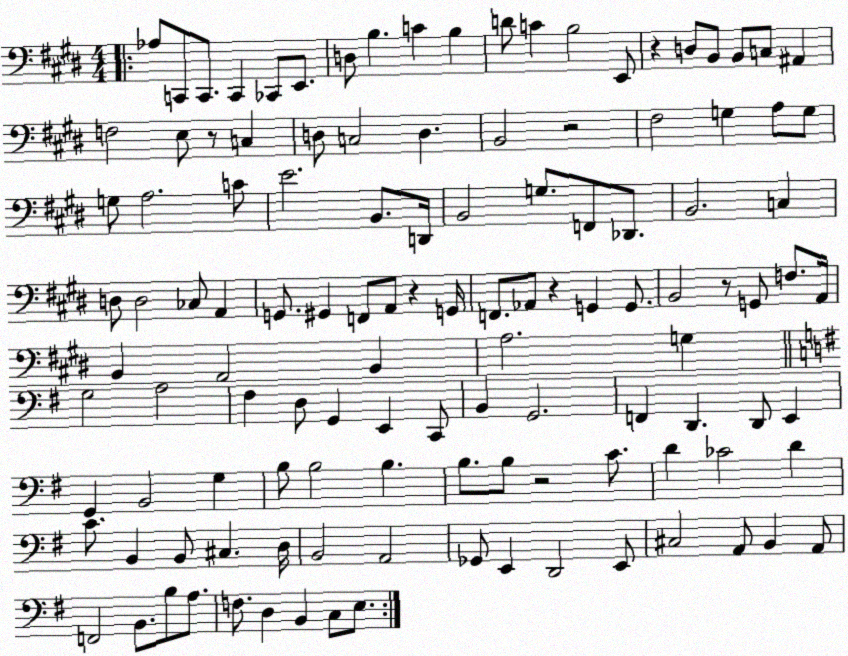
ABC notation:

X:1
T:
M:4/4
L:1/8
K:E clef=bass
|: _A, =C,, =C,,3/2 =C,,2 _C,, E,,3/2 | =D, B,3 =C2 B,2 | =D =C2 B,4 E,, | z2 =D, B,, B,, =C, ^A,,2 |
=F,4 E, z =C,2 | =D, =C,4 =D,3 | B,,4 z4 | F,4 =G,2 A, =G, |
=G, A,6 =C | E6 B,,3/2 =D,,/2 | B,,4 =G,3/2 =F,, _D,,3/2 | B,,6 =C,2 |
=D, =D,4 _C, A,,2 | =G,,3/2 ^G,,2 =F,, A,, z2 =G,,/2 | =F,,3/2 _A,, z2 =G,,2 =G,,3/2 | B,,4 z =G,, =F,3/2 A,,/2 |
B,,2 A,,4 B,,2 | A,6 =G,2 ||
K:G clef=bass
G,4 A,4 | F,2 D, G,,2 E,,2 C,, | B,,2 G,,6 | =F,,2 D,,3 D,, E,,2 |
G,,2 B,,4 G,2 | B, B,4 B,3 | B,3/2 B, z4 C3/2 | D2 _C4 D2 |
C3/2 B,,2 B,, ^C,3 D,/2 | B,,4 A,,4 | _G,, E,,2 D,,4 E,, | ^C,4 A,, B,,2 A,, |
=F,,4 B,,3/2 B, A,3/2 | =F,3/2 D,2 B,,2 C, E,3/2 :|